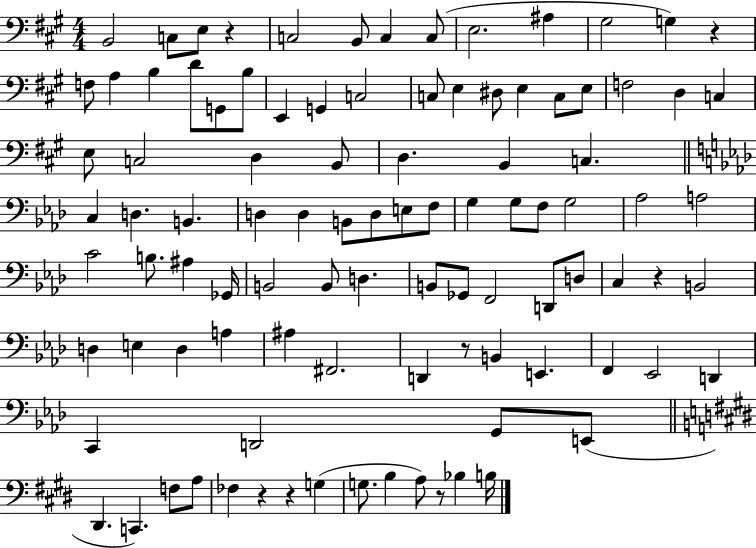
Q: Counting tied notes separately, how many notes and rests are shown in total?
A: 99